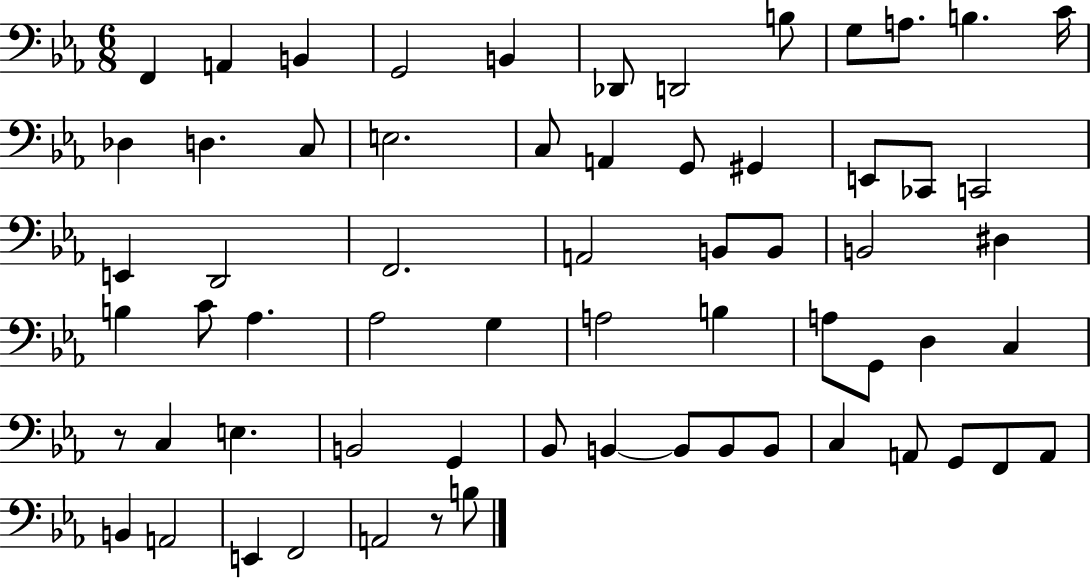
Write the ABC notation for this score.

X:1
T:
M:6/8
L:1/8
K:Eb clef=bass
F,,2 =A,,2 =B,,2 | G,,4 =B,,2 | _D,, =D,,4 =B, | G, =A,3/2 =B,3 C/2 |
_D,2 =D,3 C, | =E,6 | C, =A,,2 G,, ^G,,2 | =E,, _C,, =C,,4 |
=E,,2 D,,4 | F,,6 | =A,,4 =B,, =B,, | =B,,4 ^D,2 |
=B,2 C A,3 | A,4 G,2 | =A,4 =B,2 | =A, G,, D,2 C,2 |
z C,2 =E,3 | =B,,4 G,,2 | B,, =B,,2- =B,, =B,, =B,, | C,2 =A,, G,, F,, =A,, |
=B,,2 =A,,4 | =E,,2 F,,4 | =A,,4 z =B, |]